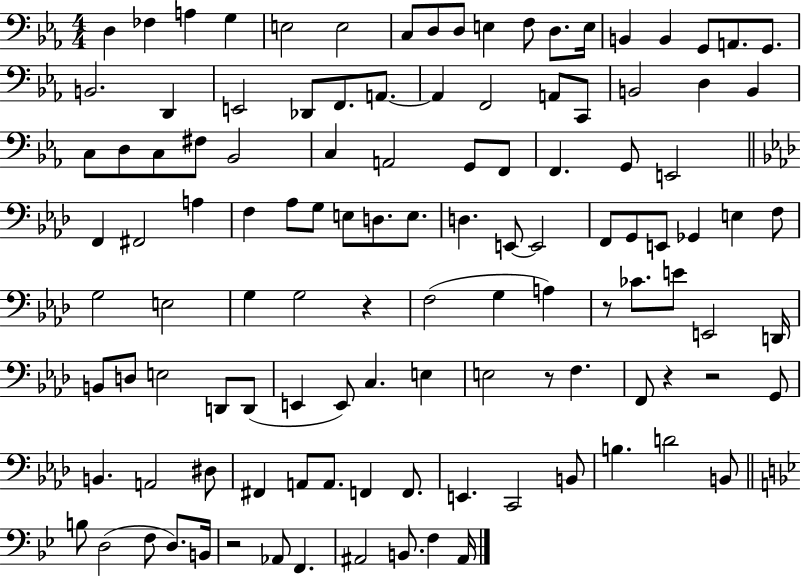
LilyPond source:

{
  \clef bass
  \numericTimeSignature
  \time 4/4
  \key ees \major
  d4 fes4 a4 g4 | e2 e2 | c8 d8 d8 e4 f8 d8. e16 | b,4 b,4 g,8 a,8. g,8. | \break b,2. d,4 | e,2 des,8 f,8. a,8.~ | a,4 f,2 a,8 c,8 | b,2 d4 b,4 | \break c8 d8 c8 fis8 bes,2 | c4 a,2 g,8 f,8 | f,4. g,8 e,2 | \bar "||" \break \key aes \major f,4 fis,2 a4 | f4 aes8 g8 e8 d8. e8. | d4. e,8~ e,2 | f,8 g,8 e,8 ges,4 e4 f8 | \break g2 e2 | g4 g2 r4 | f2( g4 a4) | r8 ces'8. e'8 e,2 d,16 | \break b,8 d8 e2 d,8 d,8( | e,4 e,8) c4. e4 | e2 r8 f4. | f,8 r4 r2 g,8 | \break b,4. a,2 dis8 | fis,4 a,8 a,8. f,4 f,8. | e,4. c,2 b,8 | b4. d'2 b,8 | \break \bar "||" \break \key g \minor b8 d2( f8 d8.) b,16 | r2 aes,8 f,4. | ais,2 b,8. f4 ais,16 | \bar "|."
}